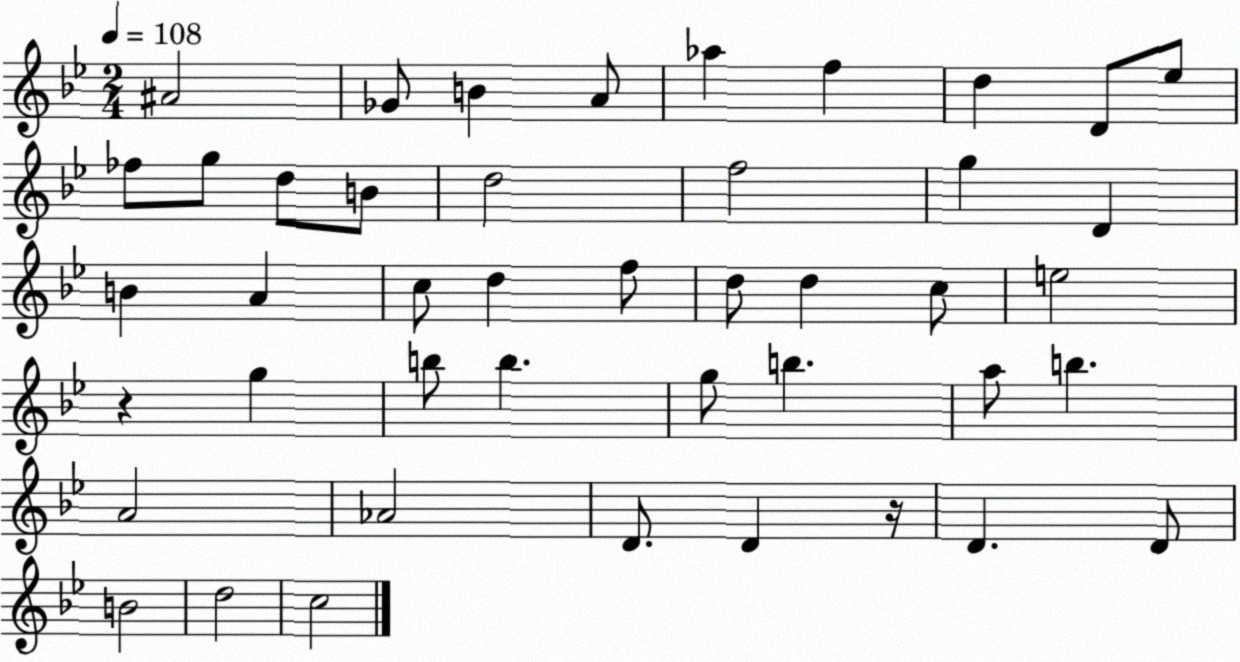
X:1
T:
M:2/4
L:1/8
Q:1/4=108
K:Bb
^A4 | _G =B2 A | _a2 f2 | d2 D e |
_f g d =B | d4 | f4 | g2 D2 |
=B2 A2 | c d2 f | d d2 c | =e4 |
z2 g2 | =b =b3 | g =b3 | a =b3 |
A4 | _A4 | D3/2 D2 z/2 | D3 D |
=B4 | d4 | c4 |]